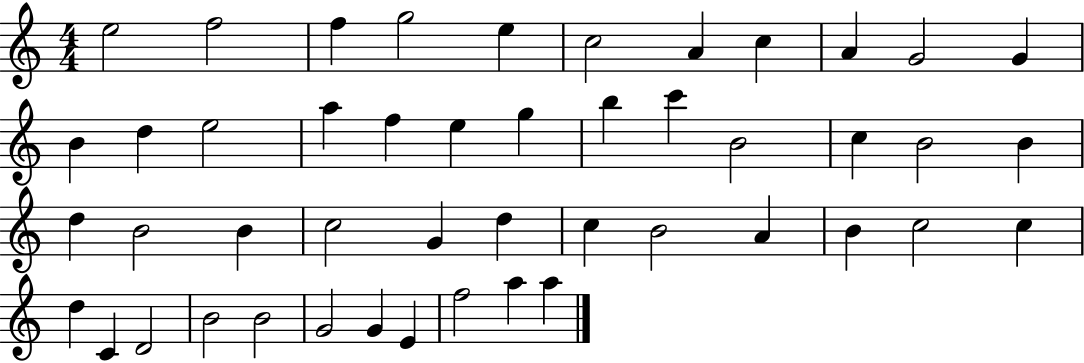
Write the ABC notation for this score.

X:1
T:
M:4/4
L:1/8
K:C
e4 f4 | f2 g4 e2 | c4 A2 c2 | A2 G4 G2 |
B2 d2 e4 | a2 f2 e2 g2 | b2 c'2 B4 | c2 B4 B2 |
d2 B4 B2 | c4 G2 d2 | c2 B4 A2 | B2 c4 c2 |
d2 C2 D4 | B4 B4 | G4 G2 E2 | f4 a2 a2 |]